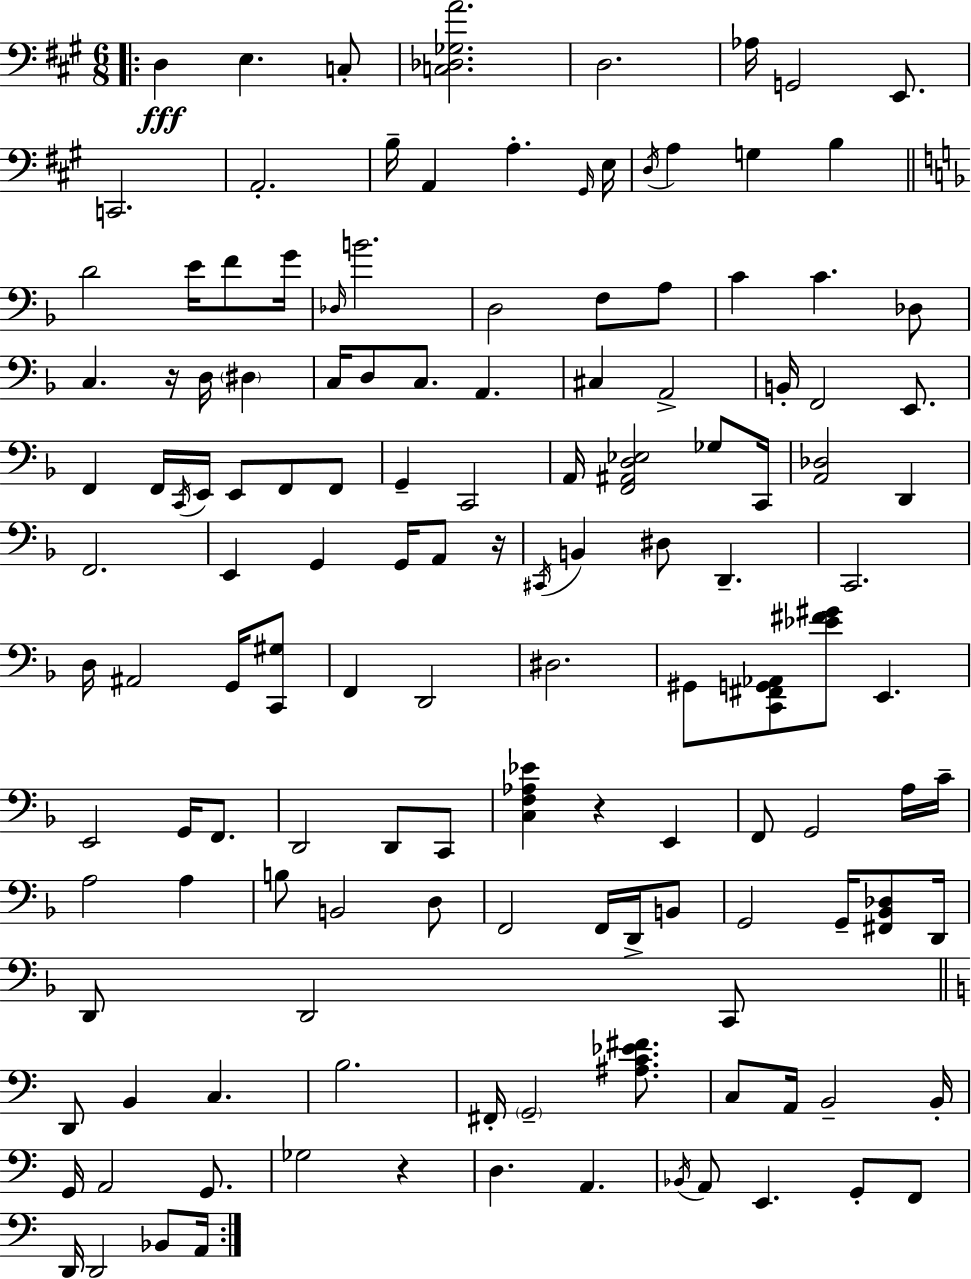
D3/q E3/q. C3/e [C3,Db3,Gb3,A4]/h. D3/h. Ab3/s G2/h E2/e. C2/h. A2/h. B3/s A2/q A3/q. {G#2/s} E3/s {D3/s} A3/q G3/q B3/q D4/h E4/s F4/e G4/s {Db3/s} B4/h. D3/h F3/e A3/e C4/q C4/q. Db3/e C3/q. R/s D3/s D#3/q C3/s D3/e C3/e. A2/q. C#3/q A2/h B2/s F2/h E2/e. F2/q F2/s {C2/s} E2/s E2/e F2/e F2/e G2/q C2/h A2/s [F2,A#2,D3,Eb3]/h Gb3/e C2/s [A2,Db3]/h D2/q F2/h. E2/q G2/q G2/s A2/e R/s {C#2/s} B2/q D#3/e D2/q. C2/h. D3/s A#2/h G2/s [C2,G#3]/e F2/q D2/h D#3/h. G#2/e [C2,F#2,G2,Ab2]/e [Eb4,F#4,G#4]/e E2/q. E2/h G2/s F2/e. D2/h D2/e C2/e [C3,F3,Ab3,Eb4]/q R/q E2/q F2/e G2/h A3/s C4/s A3/h A3/q B3/e B2/h D3/e F2/h F2/s D2/s B2/e G2/h G2/s [F#2,Bb2,Db3]/e D2/s D2/e D2/h C2/e D2/e B2/q C3/q. B3/h. F#2/s G2/h [A#3,C4,Eb4,F#4]/e. C3/e A2/s B2/h B2/s G2/s A2/h G2/e. Gb3/h R/q D3/q. A2/q. {Bb2/s} A2/e E2/q. G2/e F2/e D2/s D2/h Bb2/e A2/s